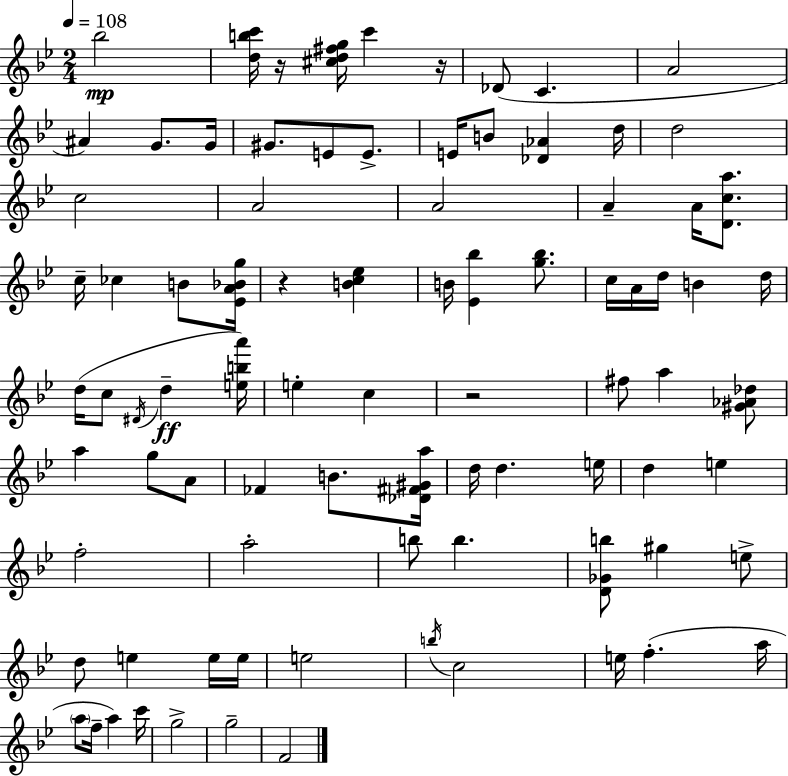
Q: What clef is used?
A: treble